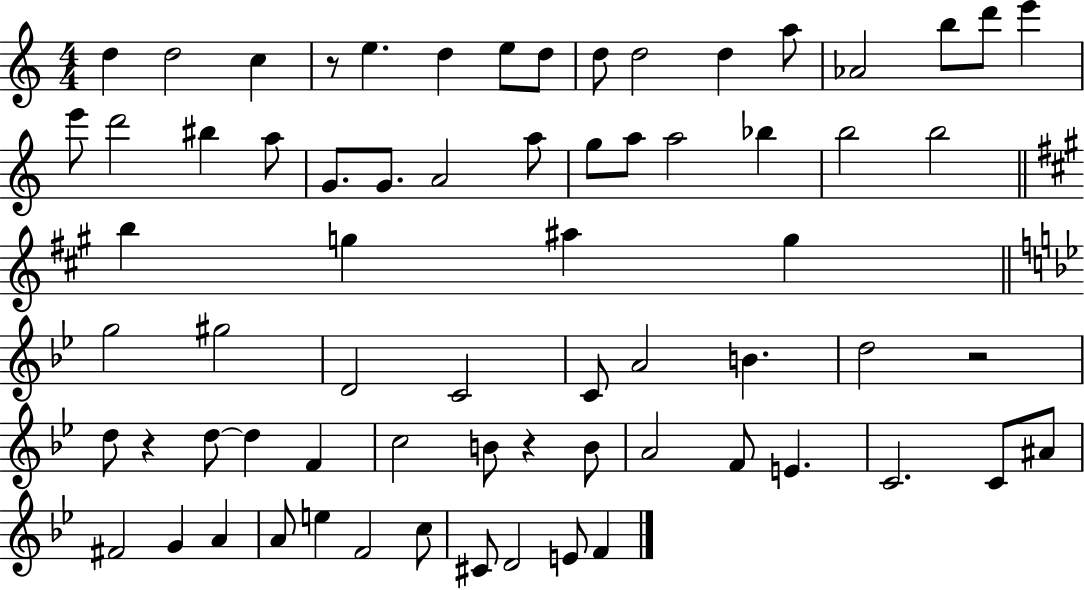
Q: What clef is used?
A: treble